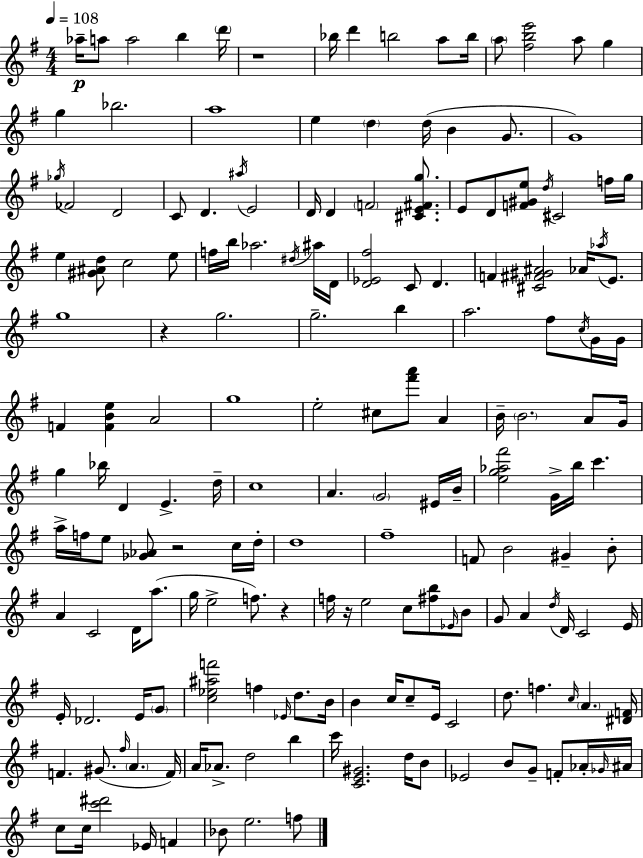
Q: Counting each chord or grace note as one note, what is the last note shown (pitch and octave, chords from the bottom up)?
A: F5